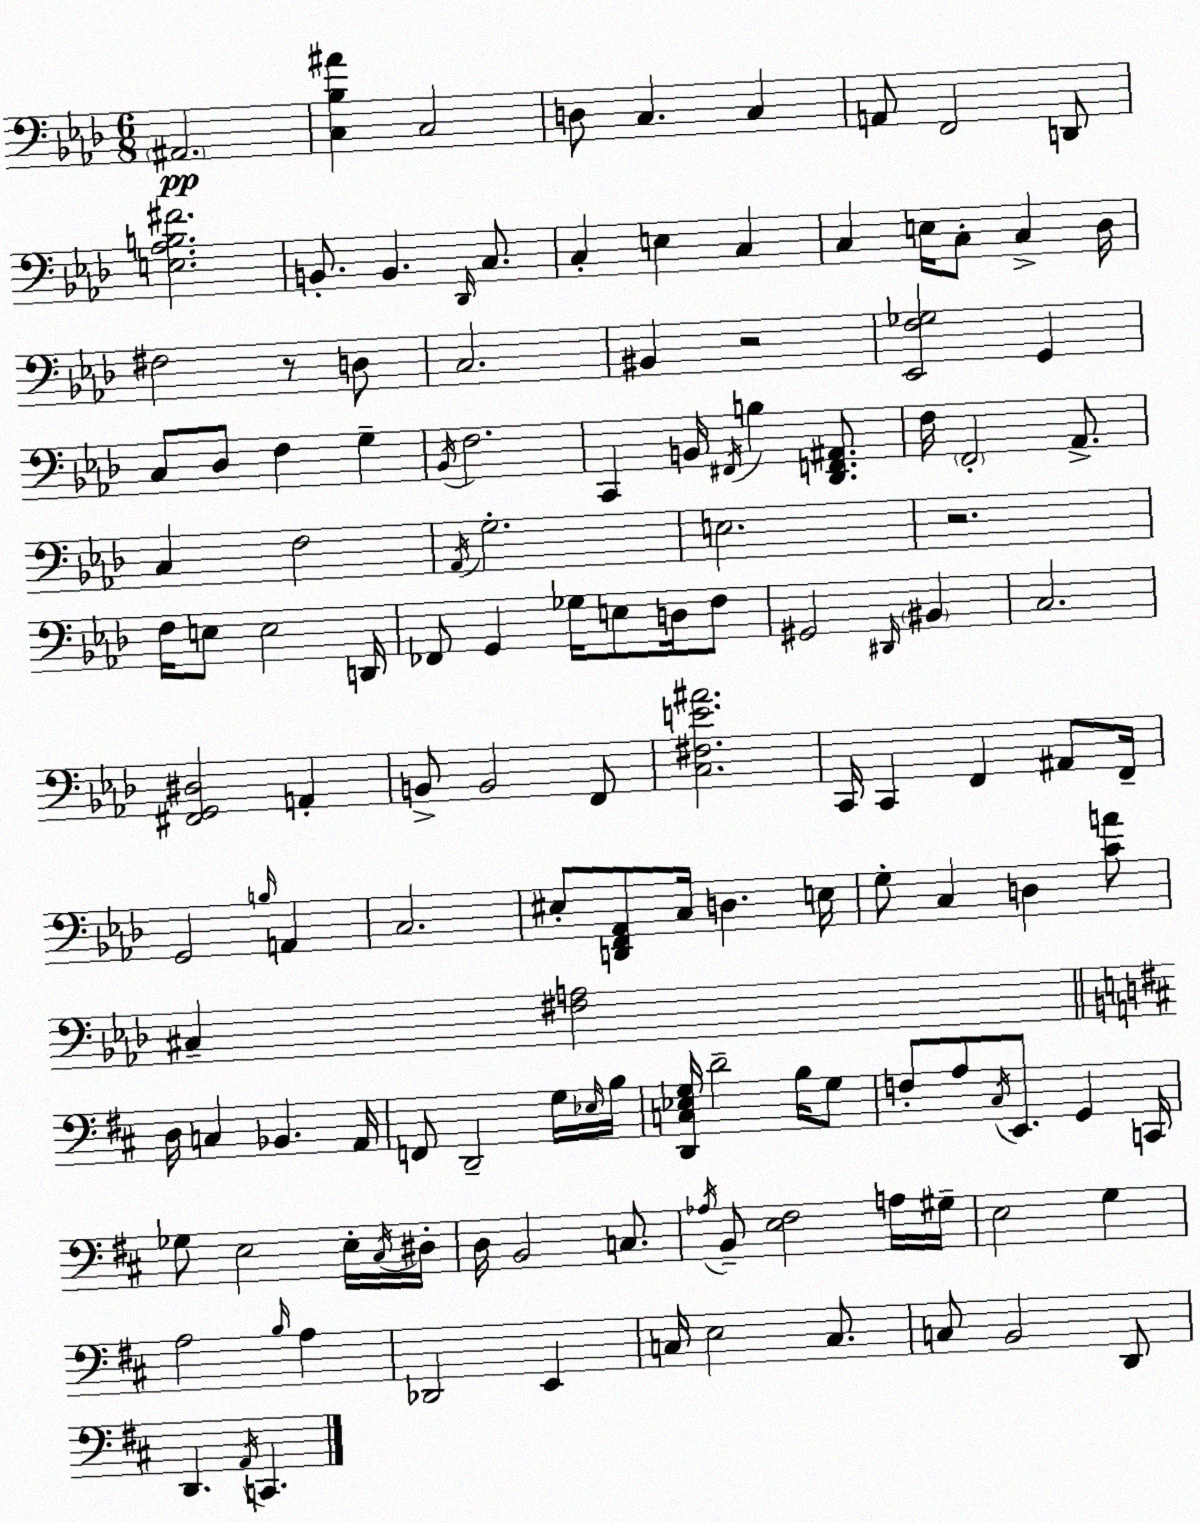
X:1
T:
M:6/8
L:1/8
K:Fm clef=bass
!pp!^A,,6 | [C,B,^A]2 C,4 | =D, C,3 C,2 | =A,, F,,4 =D,, |
[=E,A,=B,^F]6 | .=B,,3/2 =B,,3 {D,,/2} C,3/2 | .C,2 =E,2 C,2 | C,2 =E,/2 .C, !accent!C,2 D,/2 |
^F,4 z =D, | C,6 | ^B,,2 z4 | [E,,F,_G,]4 =G,,2 |
C, D, F,2 !tenuto!G,2 | {/B,,/2} F,6 | C,,2 =B,,/2 {/^F,,/2} =B,2 [D,,=F,,^A,,]3/2 | F,/2 .F,,4 !accent!A,,3/2 |
C,2 F,4 | {/A,,/2} .G,6 | =E,6 | z6 |
F,/2 =E, =E,4 =D,,/2 | _F,, G,,2 _G,/2 =E, =D,/2 =F, | ^G,,4 {^D,,/2} ^B,,2 | C,6 |
[^F,,G,,^D,]4 .=A,,2 | !accent!=B,, =B,,4 F,, | [C,^F,=E^A]6 | C,,/2 C,,2 F,,2 ^A,, !tenuto!F,,/2 |
G,,4 {=B,/2} =A,,2 | C,6 | .^E, [=D,,F,,A,,] C,/2 =D,3 =E,/2 | .G, C,2 =D,2 [C=A] |
!tenuto!^C,2 [^F,=A,]4 ||
K:D clef=bass
D,/2 =C,2 _B,,3 A,,/2 | =F,, !tenuto!D,,4 G,/2 {_E,/2} B,/2 | [D,,=C,_E,G,]/2 !tenuto!D4 B,/2 G, | .=F, A, {/C,/2} E,,3/2 G,,2 =C,,/2 |
_G, E,4 .E,/2 {/C,/2} .^D,/2 | D,/2 B,,4 =C,3/2 | {/_A,/2} !tenuto!B,, [E,F,]4 =A,/2 !tenuto!^G,/2 | E,4 G,2 |
A,4 {B,/2} A,2 | _D,,4 E,,2 | =C,/2 E,4 =C,3/2 | =C, B,,4 D,, |
D,,3 {/A,,/2} =C,,3 |]